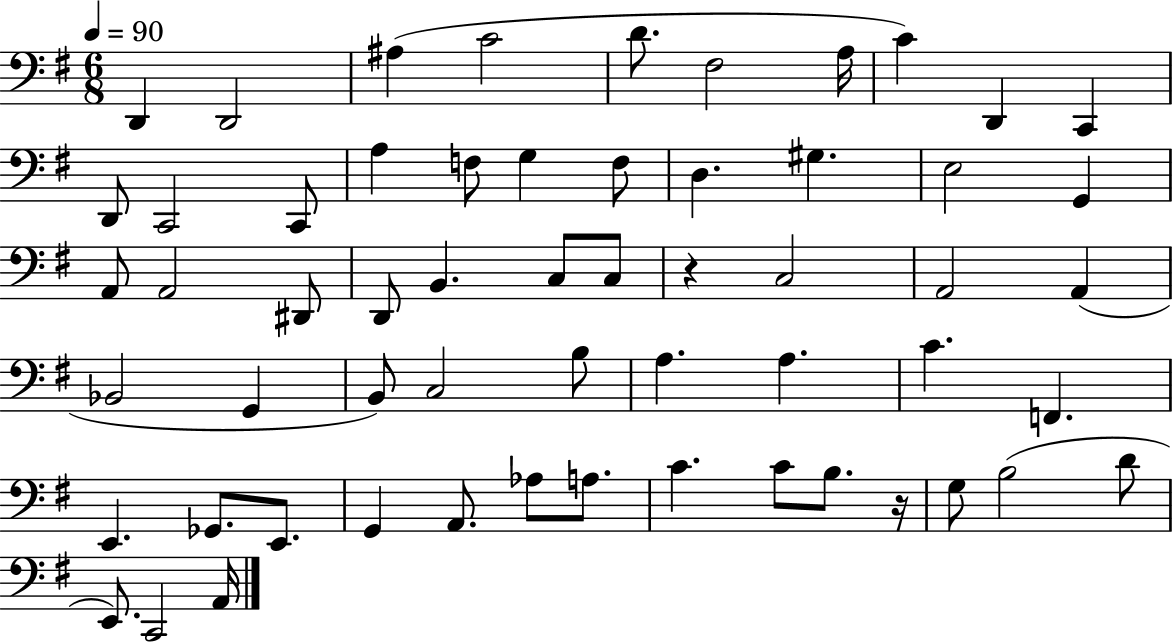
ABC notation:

X:1
T:
M:6/8
L:1/8
Q:1/4=90
K:G clef=bass
D,,2 D,,4 | (^A,2 C4 | D3/2 F,4 A,/2 | C2) D,,2 C,,2 |
D,, C,,4 C,, | A,2 =F, G,2 =F, | D,3 ^G,3 | E,4 G,,2 |
A,, A,,4 ^D,, | D,, B,,3 C, C, | z2 C,4 | A,,4 (A,,2 |
_B,,4 G,,2 | B,,) C,4 B, | A,3 A,3 | C3 =F,,3 |
E,,3 _G,,3/2 E,,3/2 | G,,2 A,,3/2 _A, =A,3/2 | C3 C B,3/2 z/2 | G, (B,4 D |
E,,3/2) C,,4 A,,/2 |]